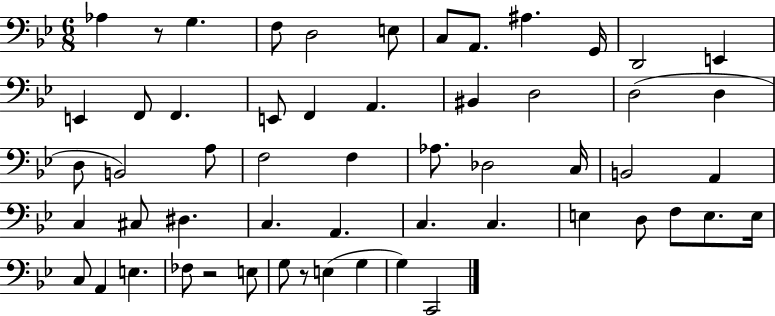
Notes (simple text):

Ab3/q R/e G3/q. F3/e D3/h E3/e C3/e A2/e. A#3/q. G2/s D2/h E2/q E2/q F2/e F2/q. E2/e F2/q A2/q. B#2/q D3/h D3/h D3/q D3/e B2/h A3/e F3/h F3/q Ab3/e. Db3/h C3/s B2/h A2/q C3/q C#3/e D#3/q. C3/q. A2/q. C3/q. C3/q. E3/q D3/e F3/e E3/e. E3/s C3/e A2/q E3/q. Fb3/e R/h E3/e G3/e R/e E3/q G3/q G3/q C2/h